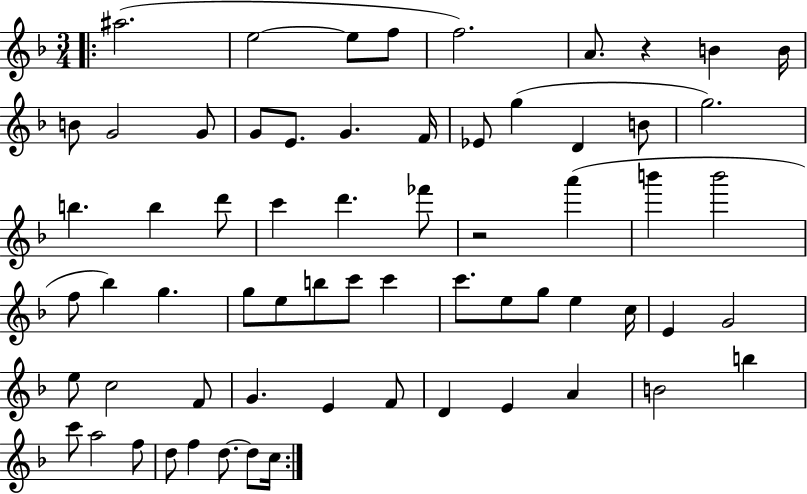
A#5/h. E5/h E5/e F5/e F5/h. A4/e. R/q B4/q B4/s B4/e G4/h G4/e G4/e E4/e. G4/q. F4/s Eb4/e G5/q D4/q B4/e G5/h. B5/q. B5/q D6/e C6/q D6/q. Fb6/e R/h A6/q B6/q B6/h F5/e Bb5/q G5/q. G5/e E5/e B5/e C6/e C6/q C6/e. E5/e G5/e E5/q C5/s E4/q G4/h E5/e C5/h F4/e G4/q. E4/q F4/e D4/q E4/q A4/q B4/h B5/q C6/e A5/h F5/e D5/e F5/q D5/e. D5/e C5/s